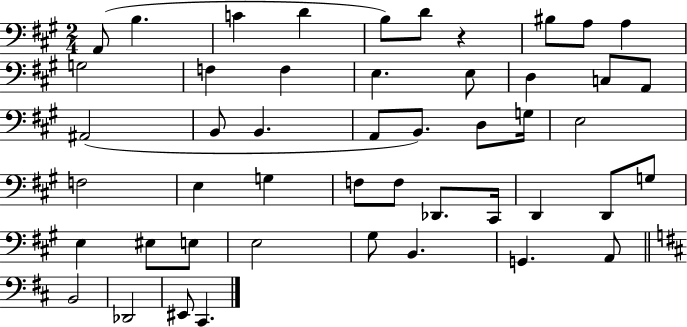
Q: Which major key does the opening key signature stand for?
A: A major